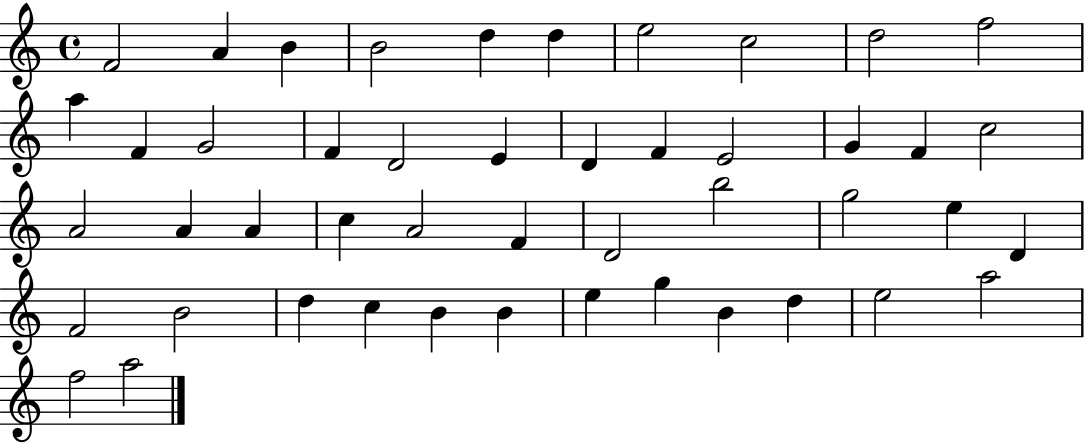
X:1
T:
M:C
L:1/8
K:C
F4 A2 B2 | B4 d2 d2 | e4 c4 | d4 f4 |
a2 F2 G4 | F2 D4 E2 | D2 F2 E4 | G2 F2 c4 |
A4 A2 A2 | c2 A4 F2 | D4 b4 | g4 e2 D2 |
F4 B4 | d2 c2 B2 B2 | e2 g2 B2 d2 | e4 a4 |
f4 a4 |]